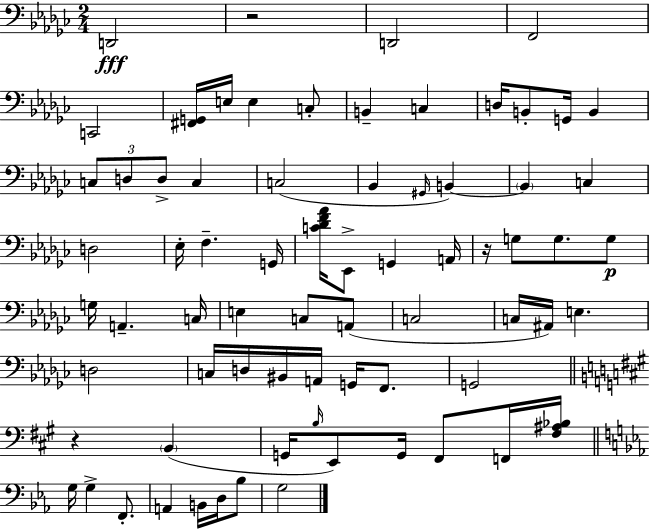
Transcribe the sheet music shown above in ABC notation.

X:1
T:
M:2/4
L:1/8
K:Ebm clef=bass
!fff!=D,,4 | z4 | =D,,4 | F,,4 |
=C,,4 | [^F,,=G,,]/2 =E,/2 =E,2 .=C, | !tenuto!=B,,2 =C,2 | =D,/2 .=B,, =G,,/2 =B,,2 |
(3=C, =D, !accent!=D, =C,2 | (=C,4 | B,,2 {^G,,/2} =B,,2-) | =B,,2 =C,2 |
=D,4 | .E,/2 !tenuto!F,3 =G,,/2 | [=CDFA]/2 !accent!E,, =G,,2 =A,,/2 | z/2 =G, =G,3/2 !p!=G, |
=G,/2 !tenuto!=A,,3 =C,/2 | =E,2 =C, (=A,, | =C,4 | =C,/2 ^A,,/2) =E,3 |
=D,4 | =C,/2 =D,/2 ^B,,/2 =A,,/2 =G,,/2 F,,3/2 | =G,,4 ||
K:A clef=bass
z2 (B,,2 | =G,,/2 {B,/2} E,,) =G,,/2 F,, =F,,/2 [^F,^A,_B,]/2 ||
K:Cm clef=bass
G,/2 !accent!G,2 .F,,3/2 | =A,,2 =B,,/2 D,/2 _B, | G,4 |]